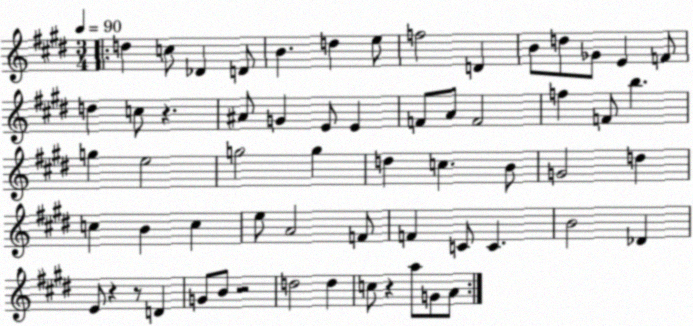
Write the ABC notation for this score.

X:1
T:
M:3/4
L:1/8
Q:1/4=90
K:E
|: =d2 =c _D2 =D | B3 =d2 e | =f4 =D2 | B =d _G E2 =F |
=d2 =c z3 | ^A =G2 E E2 | =F A =F4 | =f2 =F b3 |
=g2 e4 | =g4 =g2 | =d2 =c3 B | =G4 =d2 |
=c2 B2 =c2 | e A4 =F | =F2 =C =C3 | B4 _D2 |
E z2 z =D2 | =G B z4 | =d4 =d2 | =c z2 a =G A :|